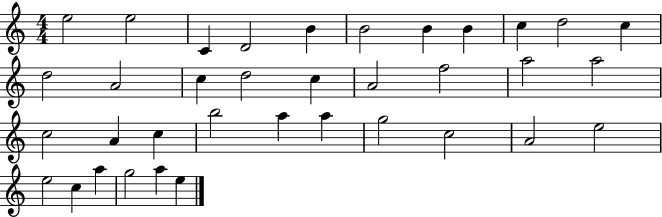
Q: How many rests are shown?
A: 0